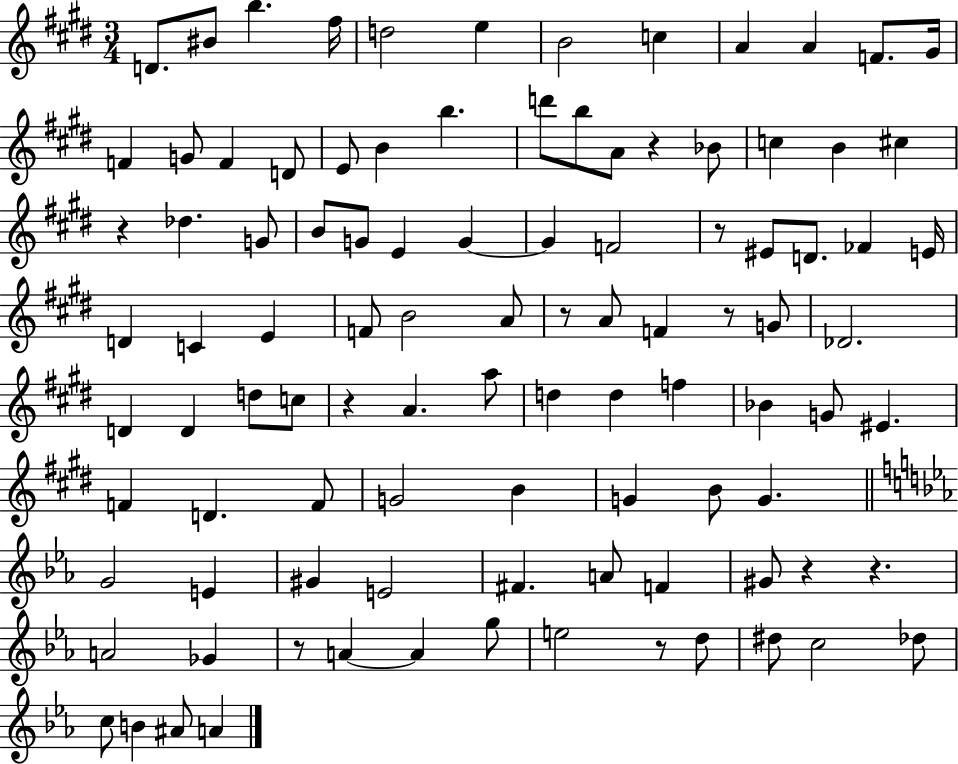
{
  \clef treble
  \numericTimeSignature
  \time 3/4
  \key e \major
  d'8. bis'8 b''4. fis''16 | d''2 e''4 | b'2 c''4 | a'4 a'4 f'8. gis'16 | \break f'4 g'8 f'4 d'8 | e'8 b'4 b''4. | d'''8 b''8 a'8 r4 bes'8 | c''4 b'4 cis''4 | \break r4 des''4. g'8 | b'8 g'8 e'4 g'4~ | g'4 f'2 | r8 eis'8 d'8. fes'4 e'16 | \break d'4 c'4 e'4 | f'8 b'2 a'8 | r8 a'8 f'4 r8 g'8 | des'2. | \break d'4 d'4 d''8 c''8 | r4 a'4. a''8 | d''4 d''4 f''4 | bes'4 g'8 eis'4. | \break f'4 d'4. f'8 | g'2 b'4 | g'4 b'8 g'4. | \bar "||" \break \key ees \major g'2 e'4 | gis'4 e'2 | fis'4. a'8 f'4 | gis'8 r4 r4. | \break a'2 ges'4 | r8 a'4~ a'4 g''8 | e''2 r8 d''8 | dis''8 c''2 des''8 | \break c''8 b'4 ais'8 a'4 | \bar "|."
}